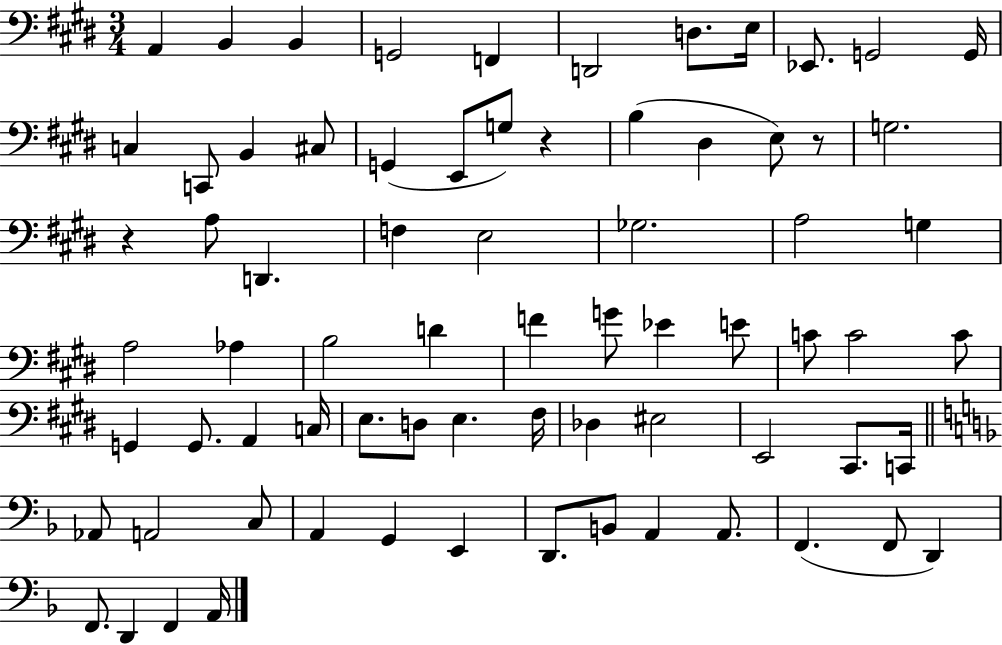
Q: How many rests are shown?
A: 3